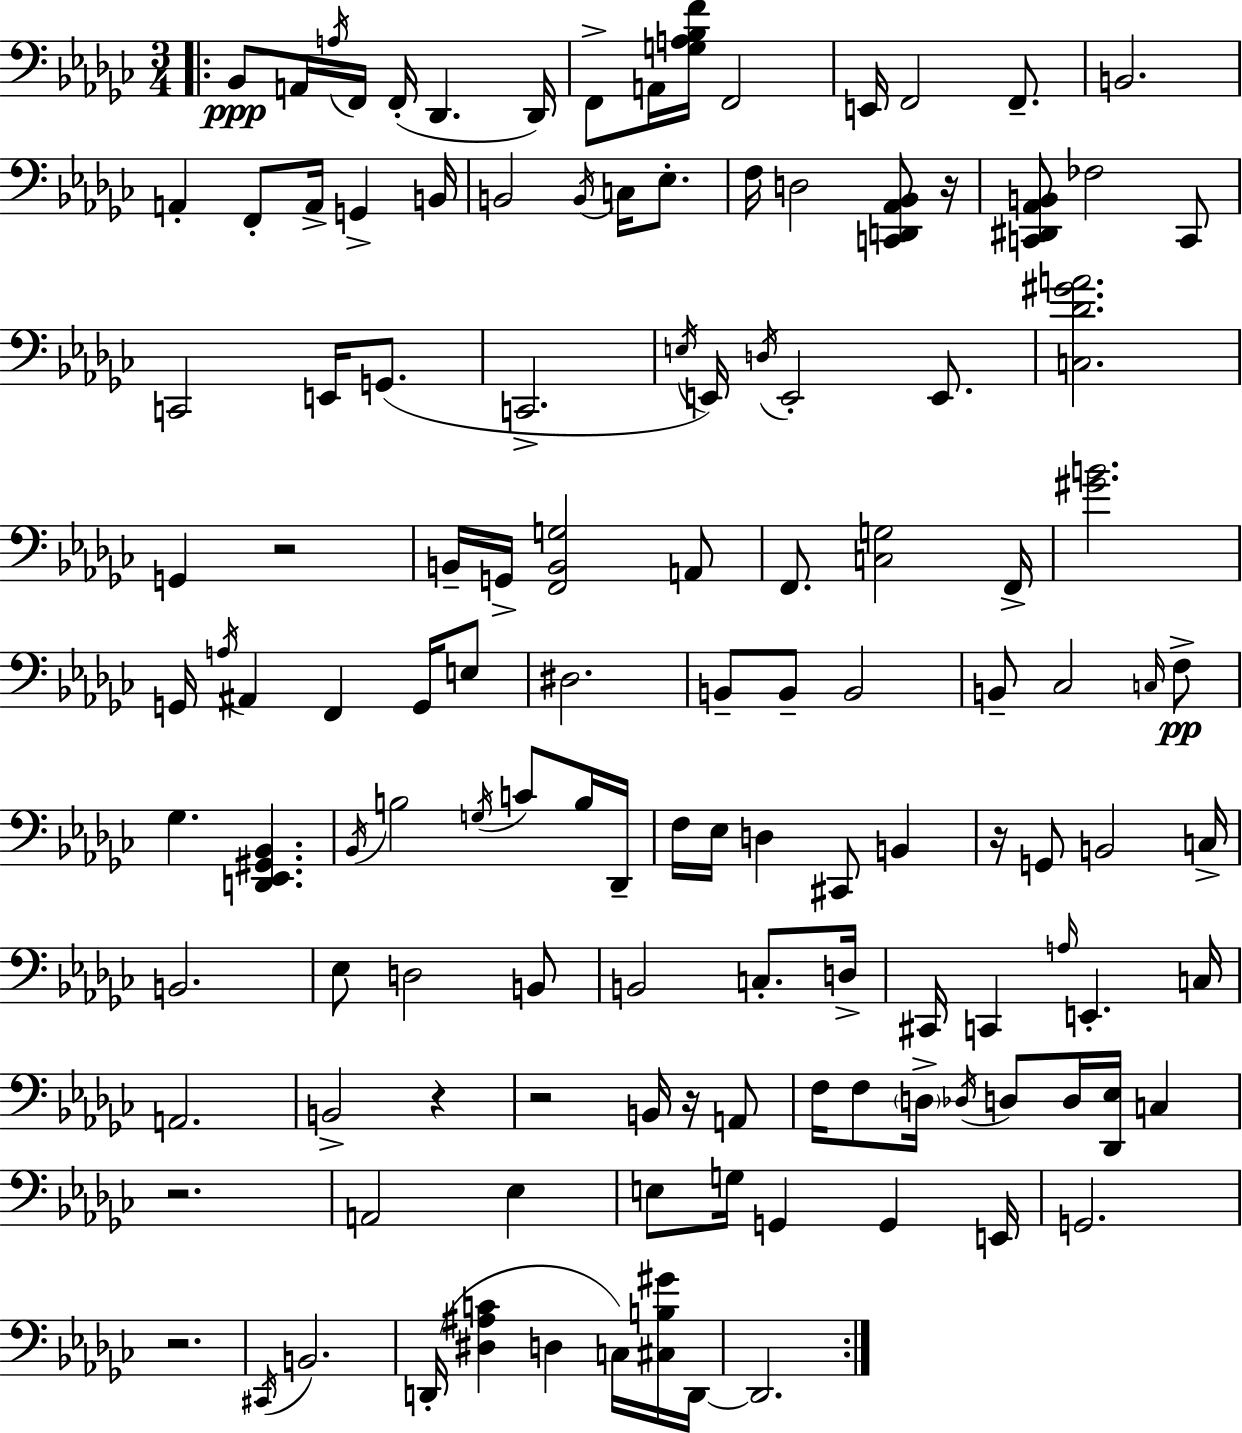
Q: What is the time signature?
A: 3/4